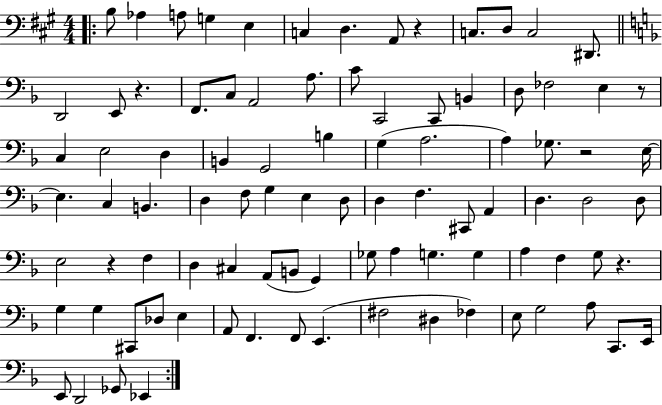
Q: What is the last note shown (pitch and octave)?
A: Eb2